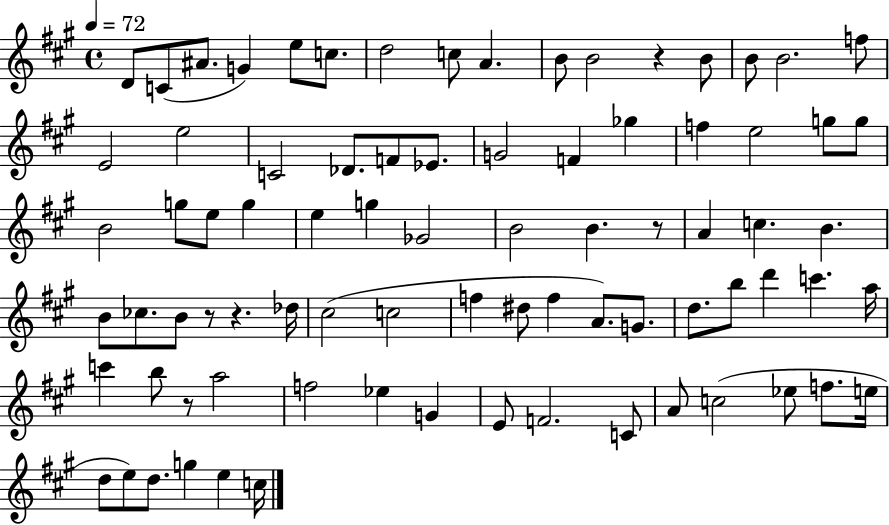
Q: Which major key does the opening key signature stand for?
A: A major